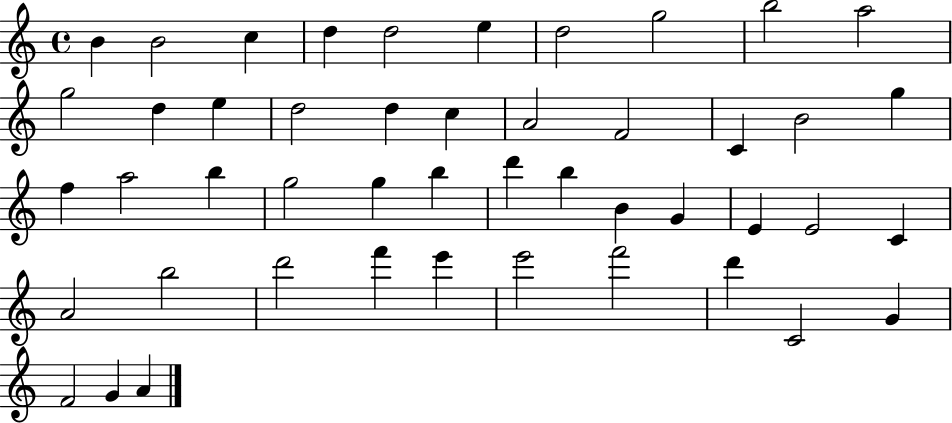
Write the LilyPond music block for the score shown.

{
  \clef treble
  \time 4/4
  \defaultTimeSignature
  \key c \major
  b'4 b'2 c''4 | d''4 d''2 e''4 | d''2 g''2 | b''2 a''2 | \break g''2 d''4 e''4 | d''2 d''4 c''4 | a'2 f'2 | c'4 b'2 g''4 | \break f''4 a''2 b''4 | g''2 g''4 b''4 | d'''4 b''4 b'4 g'4 | e'4 e'2 c'4 | \break a'2 b''2 | d'''2 f'''4 e'''4 | e'''2 f'''2 | d'''4 c'2 g'4 | \break f'2 g'4 a'4 | \bar "|."
}